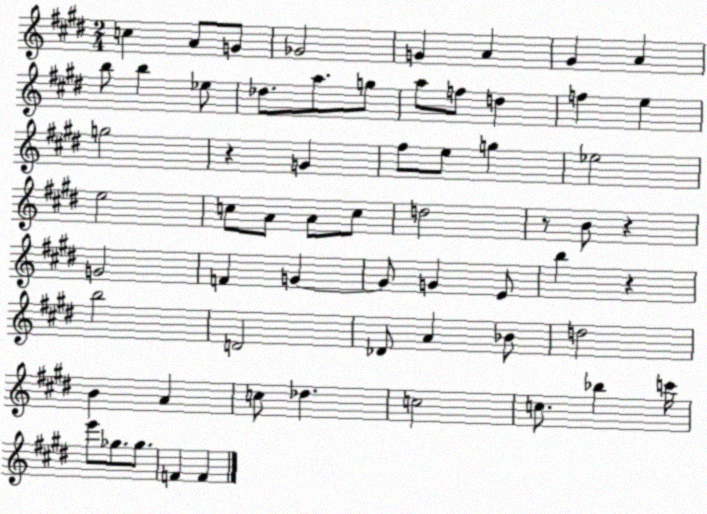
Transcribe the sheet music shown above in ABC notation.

X:1
T:
M:2/4
L:1/8
K:E
=c2 A =G | _G4 | =G2 A2 | G2 A2 |
b b2 _e | _d3/2 a3/2 =g | a =f =d2 | =f2 e2 |
=g4 | z2 =G2 | f e =g2 | _e4 |
e4 | =c A A =c | =d4 | z B z2 |
=G4 | =F2 =G2- | =G =G2 E | b2 z2 |
b4 | =D4 | _D A2 _B | =d4 |
B2 A2 | =c _d3 | =c4 | =c3/2 _b2 =c'/2 |
e' _g3/2 _g3/2 | =F2 =F2 |]